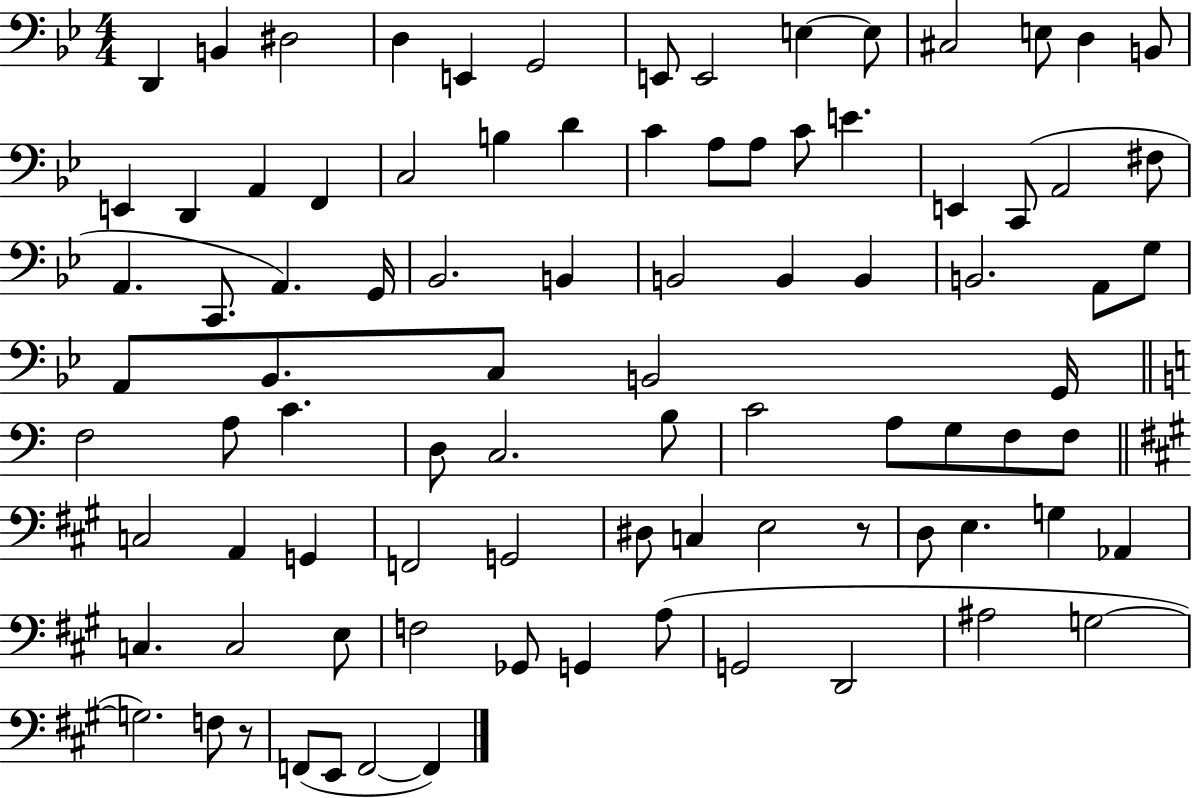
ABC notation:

X:1
T:
M:4/4
L:1/8
K:Bb clef=bass
D,,2 =B,,2 ^D,4 | D,2 =E,,2 G,,4 | =E,, =E,,4 =E,2- =E, | ^C,4 =E, D,2 =B,, |
=E,,2 D,,2 A,,2 F,,2 | C,4 =B,2 D2 | C2 A, A, C =E3 | =E,,2 (C,, A,,4 ^F, |
A,,3 C,,3/2 A,,3) G,,/2 | B,,6 =B,,2 | =B,,4 =B,,2 =B,,2 | =B,,6 A,, G, |
A,, B,,3/2 C, =B,,4 G,,/2 ||
K:C clef=bass
F,4 A, C3 | D, C,6 B, | C4 A, G, F, F, ||
K:A clef=bass
=C,4 A,,2 =G,,2 | =F,,4 =G,,4 | ^D, =C,2 E,4 z | D, E,3 =G,2 _A,,2 |
=C,3 =C,4 E, | =F,4 _G,, =G,,2 (A, | =G,,4 D,,4 | ^A,4 =G,4- |
=G,6) =F, z | (=F,, E,, =F,,4- =F,,2) |]